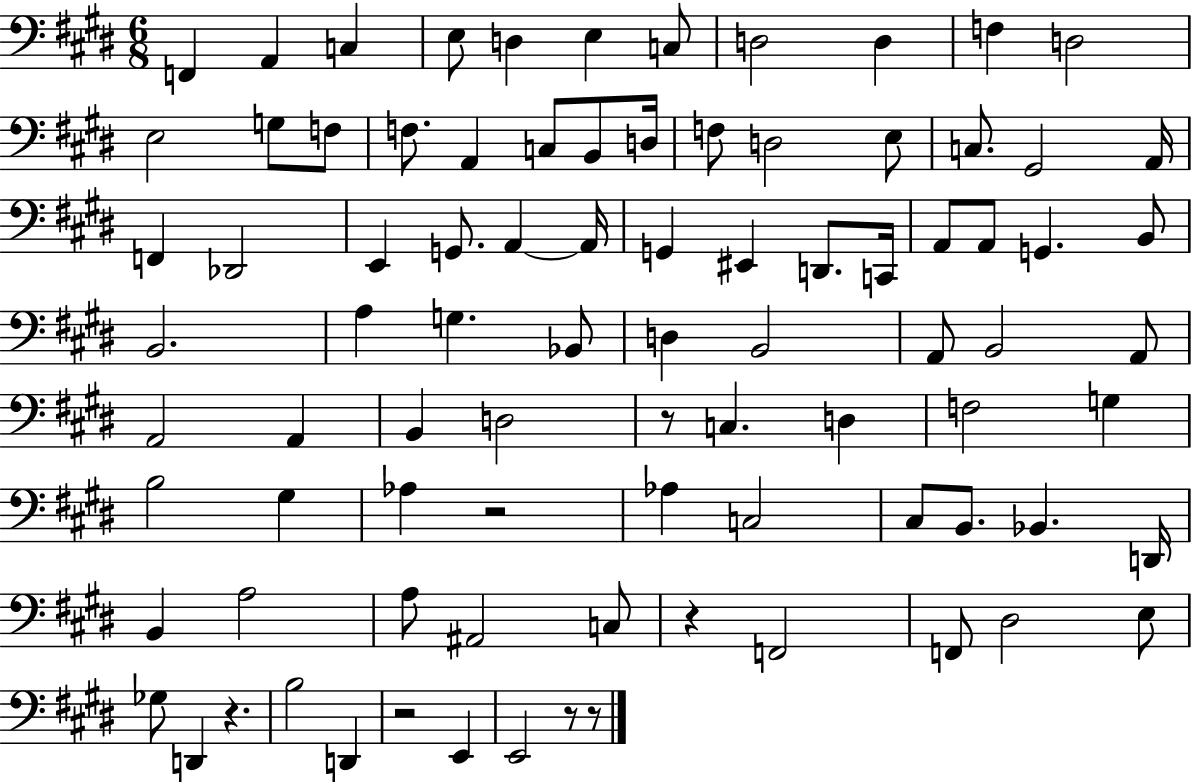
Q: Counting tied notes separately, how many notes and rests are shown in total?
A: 87